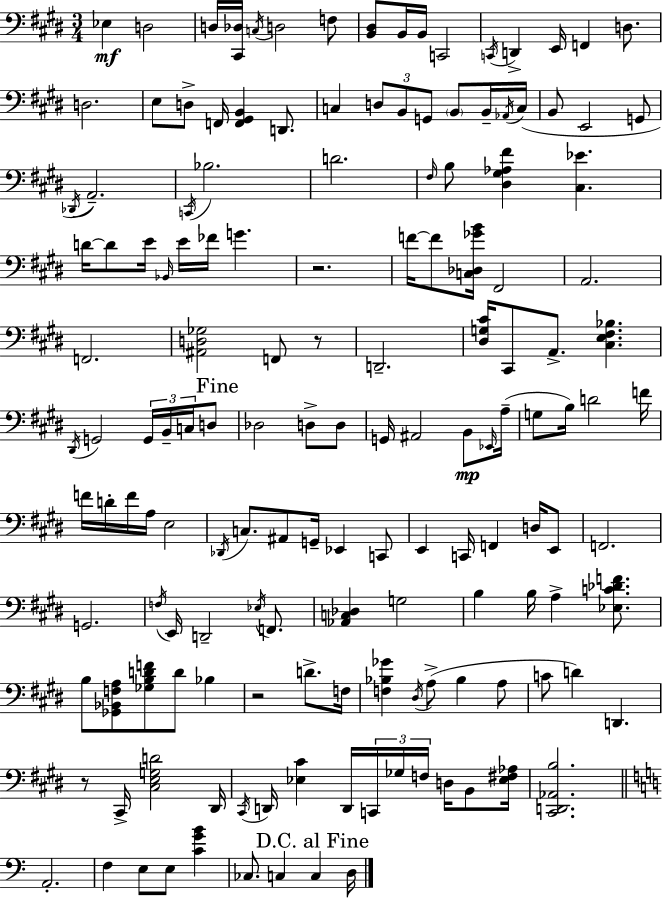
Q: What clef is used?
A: bass